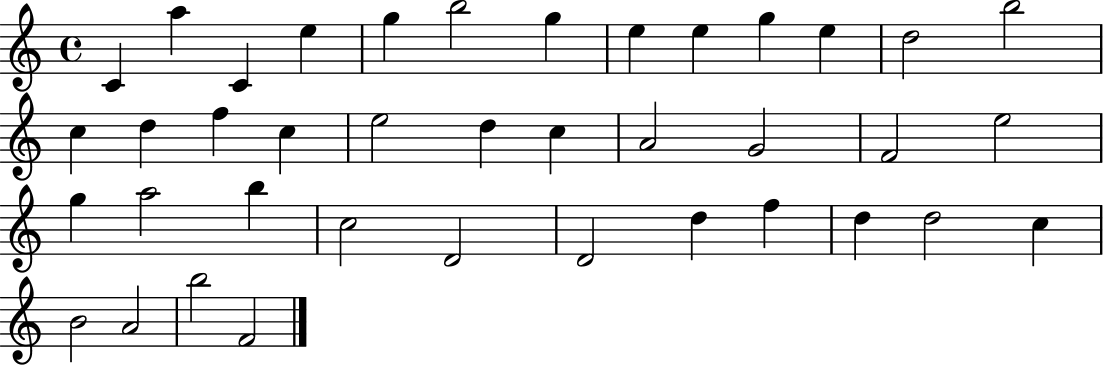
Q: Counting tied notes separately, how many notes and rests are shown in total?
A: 39